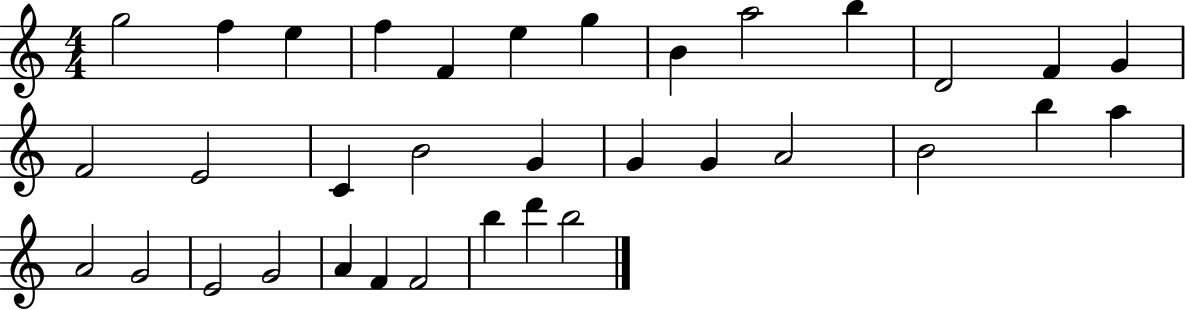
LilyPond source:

{
  \clef treble
  \numericTimeSignature
  \time 4/4
  \key c \major
  g''2 f''4 e''4 | f''4 f'4 e''4 g''4 | b'4 a''2 b''4 | d'2 f'4 g'4 | \break f'2 e'2 | c'4 b'2 g'4 | g'4 g'4 a'2 | b'2 b''4 a''4 | \break a'2 g'2 | e'2 g'2 | a'4 f'4 f'2 | b''4 d'''4 b''2 | \break \bar "|."
}